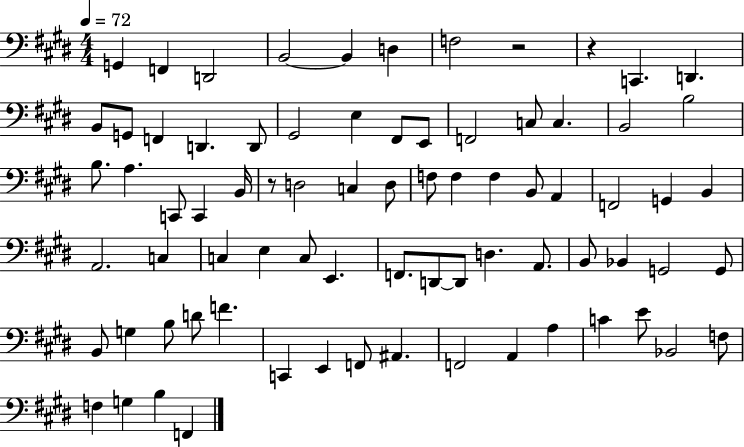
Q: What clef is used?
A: bass